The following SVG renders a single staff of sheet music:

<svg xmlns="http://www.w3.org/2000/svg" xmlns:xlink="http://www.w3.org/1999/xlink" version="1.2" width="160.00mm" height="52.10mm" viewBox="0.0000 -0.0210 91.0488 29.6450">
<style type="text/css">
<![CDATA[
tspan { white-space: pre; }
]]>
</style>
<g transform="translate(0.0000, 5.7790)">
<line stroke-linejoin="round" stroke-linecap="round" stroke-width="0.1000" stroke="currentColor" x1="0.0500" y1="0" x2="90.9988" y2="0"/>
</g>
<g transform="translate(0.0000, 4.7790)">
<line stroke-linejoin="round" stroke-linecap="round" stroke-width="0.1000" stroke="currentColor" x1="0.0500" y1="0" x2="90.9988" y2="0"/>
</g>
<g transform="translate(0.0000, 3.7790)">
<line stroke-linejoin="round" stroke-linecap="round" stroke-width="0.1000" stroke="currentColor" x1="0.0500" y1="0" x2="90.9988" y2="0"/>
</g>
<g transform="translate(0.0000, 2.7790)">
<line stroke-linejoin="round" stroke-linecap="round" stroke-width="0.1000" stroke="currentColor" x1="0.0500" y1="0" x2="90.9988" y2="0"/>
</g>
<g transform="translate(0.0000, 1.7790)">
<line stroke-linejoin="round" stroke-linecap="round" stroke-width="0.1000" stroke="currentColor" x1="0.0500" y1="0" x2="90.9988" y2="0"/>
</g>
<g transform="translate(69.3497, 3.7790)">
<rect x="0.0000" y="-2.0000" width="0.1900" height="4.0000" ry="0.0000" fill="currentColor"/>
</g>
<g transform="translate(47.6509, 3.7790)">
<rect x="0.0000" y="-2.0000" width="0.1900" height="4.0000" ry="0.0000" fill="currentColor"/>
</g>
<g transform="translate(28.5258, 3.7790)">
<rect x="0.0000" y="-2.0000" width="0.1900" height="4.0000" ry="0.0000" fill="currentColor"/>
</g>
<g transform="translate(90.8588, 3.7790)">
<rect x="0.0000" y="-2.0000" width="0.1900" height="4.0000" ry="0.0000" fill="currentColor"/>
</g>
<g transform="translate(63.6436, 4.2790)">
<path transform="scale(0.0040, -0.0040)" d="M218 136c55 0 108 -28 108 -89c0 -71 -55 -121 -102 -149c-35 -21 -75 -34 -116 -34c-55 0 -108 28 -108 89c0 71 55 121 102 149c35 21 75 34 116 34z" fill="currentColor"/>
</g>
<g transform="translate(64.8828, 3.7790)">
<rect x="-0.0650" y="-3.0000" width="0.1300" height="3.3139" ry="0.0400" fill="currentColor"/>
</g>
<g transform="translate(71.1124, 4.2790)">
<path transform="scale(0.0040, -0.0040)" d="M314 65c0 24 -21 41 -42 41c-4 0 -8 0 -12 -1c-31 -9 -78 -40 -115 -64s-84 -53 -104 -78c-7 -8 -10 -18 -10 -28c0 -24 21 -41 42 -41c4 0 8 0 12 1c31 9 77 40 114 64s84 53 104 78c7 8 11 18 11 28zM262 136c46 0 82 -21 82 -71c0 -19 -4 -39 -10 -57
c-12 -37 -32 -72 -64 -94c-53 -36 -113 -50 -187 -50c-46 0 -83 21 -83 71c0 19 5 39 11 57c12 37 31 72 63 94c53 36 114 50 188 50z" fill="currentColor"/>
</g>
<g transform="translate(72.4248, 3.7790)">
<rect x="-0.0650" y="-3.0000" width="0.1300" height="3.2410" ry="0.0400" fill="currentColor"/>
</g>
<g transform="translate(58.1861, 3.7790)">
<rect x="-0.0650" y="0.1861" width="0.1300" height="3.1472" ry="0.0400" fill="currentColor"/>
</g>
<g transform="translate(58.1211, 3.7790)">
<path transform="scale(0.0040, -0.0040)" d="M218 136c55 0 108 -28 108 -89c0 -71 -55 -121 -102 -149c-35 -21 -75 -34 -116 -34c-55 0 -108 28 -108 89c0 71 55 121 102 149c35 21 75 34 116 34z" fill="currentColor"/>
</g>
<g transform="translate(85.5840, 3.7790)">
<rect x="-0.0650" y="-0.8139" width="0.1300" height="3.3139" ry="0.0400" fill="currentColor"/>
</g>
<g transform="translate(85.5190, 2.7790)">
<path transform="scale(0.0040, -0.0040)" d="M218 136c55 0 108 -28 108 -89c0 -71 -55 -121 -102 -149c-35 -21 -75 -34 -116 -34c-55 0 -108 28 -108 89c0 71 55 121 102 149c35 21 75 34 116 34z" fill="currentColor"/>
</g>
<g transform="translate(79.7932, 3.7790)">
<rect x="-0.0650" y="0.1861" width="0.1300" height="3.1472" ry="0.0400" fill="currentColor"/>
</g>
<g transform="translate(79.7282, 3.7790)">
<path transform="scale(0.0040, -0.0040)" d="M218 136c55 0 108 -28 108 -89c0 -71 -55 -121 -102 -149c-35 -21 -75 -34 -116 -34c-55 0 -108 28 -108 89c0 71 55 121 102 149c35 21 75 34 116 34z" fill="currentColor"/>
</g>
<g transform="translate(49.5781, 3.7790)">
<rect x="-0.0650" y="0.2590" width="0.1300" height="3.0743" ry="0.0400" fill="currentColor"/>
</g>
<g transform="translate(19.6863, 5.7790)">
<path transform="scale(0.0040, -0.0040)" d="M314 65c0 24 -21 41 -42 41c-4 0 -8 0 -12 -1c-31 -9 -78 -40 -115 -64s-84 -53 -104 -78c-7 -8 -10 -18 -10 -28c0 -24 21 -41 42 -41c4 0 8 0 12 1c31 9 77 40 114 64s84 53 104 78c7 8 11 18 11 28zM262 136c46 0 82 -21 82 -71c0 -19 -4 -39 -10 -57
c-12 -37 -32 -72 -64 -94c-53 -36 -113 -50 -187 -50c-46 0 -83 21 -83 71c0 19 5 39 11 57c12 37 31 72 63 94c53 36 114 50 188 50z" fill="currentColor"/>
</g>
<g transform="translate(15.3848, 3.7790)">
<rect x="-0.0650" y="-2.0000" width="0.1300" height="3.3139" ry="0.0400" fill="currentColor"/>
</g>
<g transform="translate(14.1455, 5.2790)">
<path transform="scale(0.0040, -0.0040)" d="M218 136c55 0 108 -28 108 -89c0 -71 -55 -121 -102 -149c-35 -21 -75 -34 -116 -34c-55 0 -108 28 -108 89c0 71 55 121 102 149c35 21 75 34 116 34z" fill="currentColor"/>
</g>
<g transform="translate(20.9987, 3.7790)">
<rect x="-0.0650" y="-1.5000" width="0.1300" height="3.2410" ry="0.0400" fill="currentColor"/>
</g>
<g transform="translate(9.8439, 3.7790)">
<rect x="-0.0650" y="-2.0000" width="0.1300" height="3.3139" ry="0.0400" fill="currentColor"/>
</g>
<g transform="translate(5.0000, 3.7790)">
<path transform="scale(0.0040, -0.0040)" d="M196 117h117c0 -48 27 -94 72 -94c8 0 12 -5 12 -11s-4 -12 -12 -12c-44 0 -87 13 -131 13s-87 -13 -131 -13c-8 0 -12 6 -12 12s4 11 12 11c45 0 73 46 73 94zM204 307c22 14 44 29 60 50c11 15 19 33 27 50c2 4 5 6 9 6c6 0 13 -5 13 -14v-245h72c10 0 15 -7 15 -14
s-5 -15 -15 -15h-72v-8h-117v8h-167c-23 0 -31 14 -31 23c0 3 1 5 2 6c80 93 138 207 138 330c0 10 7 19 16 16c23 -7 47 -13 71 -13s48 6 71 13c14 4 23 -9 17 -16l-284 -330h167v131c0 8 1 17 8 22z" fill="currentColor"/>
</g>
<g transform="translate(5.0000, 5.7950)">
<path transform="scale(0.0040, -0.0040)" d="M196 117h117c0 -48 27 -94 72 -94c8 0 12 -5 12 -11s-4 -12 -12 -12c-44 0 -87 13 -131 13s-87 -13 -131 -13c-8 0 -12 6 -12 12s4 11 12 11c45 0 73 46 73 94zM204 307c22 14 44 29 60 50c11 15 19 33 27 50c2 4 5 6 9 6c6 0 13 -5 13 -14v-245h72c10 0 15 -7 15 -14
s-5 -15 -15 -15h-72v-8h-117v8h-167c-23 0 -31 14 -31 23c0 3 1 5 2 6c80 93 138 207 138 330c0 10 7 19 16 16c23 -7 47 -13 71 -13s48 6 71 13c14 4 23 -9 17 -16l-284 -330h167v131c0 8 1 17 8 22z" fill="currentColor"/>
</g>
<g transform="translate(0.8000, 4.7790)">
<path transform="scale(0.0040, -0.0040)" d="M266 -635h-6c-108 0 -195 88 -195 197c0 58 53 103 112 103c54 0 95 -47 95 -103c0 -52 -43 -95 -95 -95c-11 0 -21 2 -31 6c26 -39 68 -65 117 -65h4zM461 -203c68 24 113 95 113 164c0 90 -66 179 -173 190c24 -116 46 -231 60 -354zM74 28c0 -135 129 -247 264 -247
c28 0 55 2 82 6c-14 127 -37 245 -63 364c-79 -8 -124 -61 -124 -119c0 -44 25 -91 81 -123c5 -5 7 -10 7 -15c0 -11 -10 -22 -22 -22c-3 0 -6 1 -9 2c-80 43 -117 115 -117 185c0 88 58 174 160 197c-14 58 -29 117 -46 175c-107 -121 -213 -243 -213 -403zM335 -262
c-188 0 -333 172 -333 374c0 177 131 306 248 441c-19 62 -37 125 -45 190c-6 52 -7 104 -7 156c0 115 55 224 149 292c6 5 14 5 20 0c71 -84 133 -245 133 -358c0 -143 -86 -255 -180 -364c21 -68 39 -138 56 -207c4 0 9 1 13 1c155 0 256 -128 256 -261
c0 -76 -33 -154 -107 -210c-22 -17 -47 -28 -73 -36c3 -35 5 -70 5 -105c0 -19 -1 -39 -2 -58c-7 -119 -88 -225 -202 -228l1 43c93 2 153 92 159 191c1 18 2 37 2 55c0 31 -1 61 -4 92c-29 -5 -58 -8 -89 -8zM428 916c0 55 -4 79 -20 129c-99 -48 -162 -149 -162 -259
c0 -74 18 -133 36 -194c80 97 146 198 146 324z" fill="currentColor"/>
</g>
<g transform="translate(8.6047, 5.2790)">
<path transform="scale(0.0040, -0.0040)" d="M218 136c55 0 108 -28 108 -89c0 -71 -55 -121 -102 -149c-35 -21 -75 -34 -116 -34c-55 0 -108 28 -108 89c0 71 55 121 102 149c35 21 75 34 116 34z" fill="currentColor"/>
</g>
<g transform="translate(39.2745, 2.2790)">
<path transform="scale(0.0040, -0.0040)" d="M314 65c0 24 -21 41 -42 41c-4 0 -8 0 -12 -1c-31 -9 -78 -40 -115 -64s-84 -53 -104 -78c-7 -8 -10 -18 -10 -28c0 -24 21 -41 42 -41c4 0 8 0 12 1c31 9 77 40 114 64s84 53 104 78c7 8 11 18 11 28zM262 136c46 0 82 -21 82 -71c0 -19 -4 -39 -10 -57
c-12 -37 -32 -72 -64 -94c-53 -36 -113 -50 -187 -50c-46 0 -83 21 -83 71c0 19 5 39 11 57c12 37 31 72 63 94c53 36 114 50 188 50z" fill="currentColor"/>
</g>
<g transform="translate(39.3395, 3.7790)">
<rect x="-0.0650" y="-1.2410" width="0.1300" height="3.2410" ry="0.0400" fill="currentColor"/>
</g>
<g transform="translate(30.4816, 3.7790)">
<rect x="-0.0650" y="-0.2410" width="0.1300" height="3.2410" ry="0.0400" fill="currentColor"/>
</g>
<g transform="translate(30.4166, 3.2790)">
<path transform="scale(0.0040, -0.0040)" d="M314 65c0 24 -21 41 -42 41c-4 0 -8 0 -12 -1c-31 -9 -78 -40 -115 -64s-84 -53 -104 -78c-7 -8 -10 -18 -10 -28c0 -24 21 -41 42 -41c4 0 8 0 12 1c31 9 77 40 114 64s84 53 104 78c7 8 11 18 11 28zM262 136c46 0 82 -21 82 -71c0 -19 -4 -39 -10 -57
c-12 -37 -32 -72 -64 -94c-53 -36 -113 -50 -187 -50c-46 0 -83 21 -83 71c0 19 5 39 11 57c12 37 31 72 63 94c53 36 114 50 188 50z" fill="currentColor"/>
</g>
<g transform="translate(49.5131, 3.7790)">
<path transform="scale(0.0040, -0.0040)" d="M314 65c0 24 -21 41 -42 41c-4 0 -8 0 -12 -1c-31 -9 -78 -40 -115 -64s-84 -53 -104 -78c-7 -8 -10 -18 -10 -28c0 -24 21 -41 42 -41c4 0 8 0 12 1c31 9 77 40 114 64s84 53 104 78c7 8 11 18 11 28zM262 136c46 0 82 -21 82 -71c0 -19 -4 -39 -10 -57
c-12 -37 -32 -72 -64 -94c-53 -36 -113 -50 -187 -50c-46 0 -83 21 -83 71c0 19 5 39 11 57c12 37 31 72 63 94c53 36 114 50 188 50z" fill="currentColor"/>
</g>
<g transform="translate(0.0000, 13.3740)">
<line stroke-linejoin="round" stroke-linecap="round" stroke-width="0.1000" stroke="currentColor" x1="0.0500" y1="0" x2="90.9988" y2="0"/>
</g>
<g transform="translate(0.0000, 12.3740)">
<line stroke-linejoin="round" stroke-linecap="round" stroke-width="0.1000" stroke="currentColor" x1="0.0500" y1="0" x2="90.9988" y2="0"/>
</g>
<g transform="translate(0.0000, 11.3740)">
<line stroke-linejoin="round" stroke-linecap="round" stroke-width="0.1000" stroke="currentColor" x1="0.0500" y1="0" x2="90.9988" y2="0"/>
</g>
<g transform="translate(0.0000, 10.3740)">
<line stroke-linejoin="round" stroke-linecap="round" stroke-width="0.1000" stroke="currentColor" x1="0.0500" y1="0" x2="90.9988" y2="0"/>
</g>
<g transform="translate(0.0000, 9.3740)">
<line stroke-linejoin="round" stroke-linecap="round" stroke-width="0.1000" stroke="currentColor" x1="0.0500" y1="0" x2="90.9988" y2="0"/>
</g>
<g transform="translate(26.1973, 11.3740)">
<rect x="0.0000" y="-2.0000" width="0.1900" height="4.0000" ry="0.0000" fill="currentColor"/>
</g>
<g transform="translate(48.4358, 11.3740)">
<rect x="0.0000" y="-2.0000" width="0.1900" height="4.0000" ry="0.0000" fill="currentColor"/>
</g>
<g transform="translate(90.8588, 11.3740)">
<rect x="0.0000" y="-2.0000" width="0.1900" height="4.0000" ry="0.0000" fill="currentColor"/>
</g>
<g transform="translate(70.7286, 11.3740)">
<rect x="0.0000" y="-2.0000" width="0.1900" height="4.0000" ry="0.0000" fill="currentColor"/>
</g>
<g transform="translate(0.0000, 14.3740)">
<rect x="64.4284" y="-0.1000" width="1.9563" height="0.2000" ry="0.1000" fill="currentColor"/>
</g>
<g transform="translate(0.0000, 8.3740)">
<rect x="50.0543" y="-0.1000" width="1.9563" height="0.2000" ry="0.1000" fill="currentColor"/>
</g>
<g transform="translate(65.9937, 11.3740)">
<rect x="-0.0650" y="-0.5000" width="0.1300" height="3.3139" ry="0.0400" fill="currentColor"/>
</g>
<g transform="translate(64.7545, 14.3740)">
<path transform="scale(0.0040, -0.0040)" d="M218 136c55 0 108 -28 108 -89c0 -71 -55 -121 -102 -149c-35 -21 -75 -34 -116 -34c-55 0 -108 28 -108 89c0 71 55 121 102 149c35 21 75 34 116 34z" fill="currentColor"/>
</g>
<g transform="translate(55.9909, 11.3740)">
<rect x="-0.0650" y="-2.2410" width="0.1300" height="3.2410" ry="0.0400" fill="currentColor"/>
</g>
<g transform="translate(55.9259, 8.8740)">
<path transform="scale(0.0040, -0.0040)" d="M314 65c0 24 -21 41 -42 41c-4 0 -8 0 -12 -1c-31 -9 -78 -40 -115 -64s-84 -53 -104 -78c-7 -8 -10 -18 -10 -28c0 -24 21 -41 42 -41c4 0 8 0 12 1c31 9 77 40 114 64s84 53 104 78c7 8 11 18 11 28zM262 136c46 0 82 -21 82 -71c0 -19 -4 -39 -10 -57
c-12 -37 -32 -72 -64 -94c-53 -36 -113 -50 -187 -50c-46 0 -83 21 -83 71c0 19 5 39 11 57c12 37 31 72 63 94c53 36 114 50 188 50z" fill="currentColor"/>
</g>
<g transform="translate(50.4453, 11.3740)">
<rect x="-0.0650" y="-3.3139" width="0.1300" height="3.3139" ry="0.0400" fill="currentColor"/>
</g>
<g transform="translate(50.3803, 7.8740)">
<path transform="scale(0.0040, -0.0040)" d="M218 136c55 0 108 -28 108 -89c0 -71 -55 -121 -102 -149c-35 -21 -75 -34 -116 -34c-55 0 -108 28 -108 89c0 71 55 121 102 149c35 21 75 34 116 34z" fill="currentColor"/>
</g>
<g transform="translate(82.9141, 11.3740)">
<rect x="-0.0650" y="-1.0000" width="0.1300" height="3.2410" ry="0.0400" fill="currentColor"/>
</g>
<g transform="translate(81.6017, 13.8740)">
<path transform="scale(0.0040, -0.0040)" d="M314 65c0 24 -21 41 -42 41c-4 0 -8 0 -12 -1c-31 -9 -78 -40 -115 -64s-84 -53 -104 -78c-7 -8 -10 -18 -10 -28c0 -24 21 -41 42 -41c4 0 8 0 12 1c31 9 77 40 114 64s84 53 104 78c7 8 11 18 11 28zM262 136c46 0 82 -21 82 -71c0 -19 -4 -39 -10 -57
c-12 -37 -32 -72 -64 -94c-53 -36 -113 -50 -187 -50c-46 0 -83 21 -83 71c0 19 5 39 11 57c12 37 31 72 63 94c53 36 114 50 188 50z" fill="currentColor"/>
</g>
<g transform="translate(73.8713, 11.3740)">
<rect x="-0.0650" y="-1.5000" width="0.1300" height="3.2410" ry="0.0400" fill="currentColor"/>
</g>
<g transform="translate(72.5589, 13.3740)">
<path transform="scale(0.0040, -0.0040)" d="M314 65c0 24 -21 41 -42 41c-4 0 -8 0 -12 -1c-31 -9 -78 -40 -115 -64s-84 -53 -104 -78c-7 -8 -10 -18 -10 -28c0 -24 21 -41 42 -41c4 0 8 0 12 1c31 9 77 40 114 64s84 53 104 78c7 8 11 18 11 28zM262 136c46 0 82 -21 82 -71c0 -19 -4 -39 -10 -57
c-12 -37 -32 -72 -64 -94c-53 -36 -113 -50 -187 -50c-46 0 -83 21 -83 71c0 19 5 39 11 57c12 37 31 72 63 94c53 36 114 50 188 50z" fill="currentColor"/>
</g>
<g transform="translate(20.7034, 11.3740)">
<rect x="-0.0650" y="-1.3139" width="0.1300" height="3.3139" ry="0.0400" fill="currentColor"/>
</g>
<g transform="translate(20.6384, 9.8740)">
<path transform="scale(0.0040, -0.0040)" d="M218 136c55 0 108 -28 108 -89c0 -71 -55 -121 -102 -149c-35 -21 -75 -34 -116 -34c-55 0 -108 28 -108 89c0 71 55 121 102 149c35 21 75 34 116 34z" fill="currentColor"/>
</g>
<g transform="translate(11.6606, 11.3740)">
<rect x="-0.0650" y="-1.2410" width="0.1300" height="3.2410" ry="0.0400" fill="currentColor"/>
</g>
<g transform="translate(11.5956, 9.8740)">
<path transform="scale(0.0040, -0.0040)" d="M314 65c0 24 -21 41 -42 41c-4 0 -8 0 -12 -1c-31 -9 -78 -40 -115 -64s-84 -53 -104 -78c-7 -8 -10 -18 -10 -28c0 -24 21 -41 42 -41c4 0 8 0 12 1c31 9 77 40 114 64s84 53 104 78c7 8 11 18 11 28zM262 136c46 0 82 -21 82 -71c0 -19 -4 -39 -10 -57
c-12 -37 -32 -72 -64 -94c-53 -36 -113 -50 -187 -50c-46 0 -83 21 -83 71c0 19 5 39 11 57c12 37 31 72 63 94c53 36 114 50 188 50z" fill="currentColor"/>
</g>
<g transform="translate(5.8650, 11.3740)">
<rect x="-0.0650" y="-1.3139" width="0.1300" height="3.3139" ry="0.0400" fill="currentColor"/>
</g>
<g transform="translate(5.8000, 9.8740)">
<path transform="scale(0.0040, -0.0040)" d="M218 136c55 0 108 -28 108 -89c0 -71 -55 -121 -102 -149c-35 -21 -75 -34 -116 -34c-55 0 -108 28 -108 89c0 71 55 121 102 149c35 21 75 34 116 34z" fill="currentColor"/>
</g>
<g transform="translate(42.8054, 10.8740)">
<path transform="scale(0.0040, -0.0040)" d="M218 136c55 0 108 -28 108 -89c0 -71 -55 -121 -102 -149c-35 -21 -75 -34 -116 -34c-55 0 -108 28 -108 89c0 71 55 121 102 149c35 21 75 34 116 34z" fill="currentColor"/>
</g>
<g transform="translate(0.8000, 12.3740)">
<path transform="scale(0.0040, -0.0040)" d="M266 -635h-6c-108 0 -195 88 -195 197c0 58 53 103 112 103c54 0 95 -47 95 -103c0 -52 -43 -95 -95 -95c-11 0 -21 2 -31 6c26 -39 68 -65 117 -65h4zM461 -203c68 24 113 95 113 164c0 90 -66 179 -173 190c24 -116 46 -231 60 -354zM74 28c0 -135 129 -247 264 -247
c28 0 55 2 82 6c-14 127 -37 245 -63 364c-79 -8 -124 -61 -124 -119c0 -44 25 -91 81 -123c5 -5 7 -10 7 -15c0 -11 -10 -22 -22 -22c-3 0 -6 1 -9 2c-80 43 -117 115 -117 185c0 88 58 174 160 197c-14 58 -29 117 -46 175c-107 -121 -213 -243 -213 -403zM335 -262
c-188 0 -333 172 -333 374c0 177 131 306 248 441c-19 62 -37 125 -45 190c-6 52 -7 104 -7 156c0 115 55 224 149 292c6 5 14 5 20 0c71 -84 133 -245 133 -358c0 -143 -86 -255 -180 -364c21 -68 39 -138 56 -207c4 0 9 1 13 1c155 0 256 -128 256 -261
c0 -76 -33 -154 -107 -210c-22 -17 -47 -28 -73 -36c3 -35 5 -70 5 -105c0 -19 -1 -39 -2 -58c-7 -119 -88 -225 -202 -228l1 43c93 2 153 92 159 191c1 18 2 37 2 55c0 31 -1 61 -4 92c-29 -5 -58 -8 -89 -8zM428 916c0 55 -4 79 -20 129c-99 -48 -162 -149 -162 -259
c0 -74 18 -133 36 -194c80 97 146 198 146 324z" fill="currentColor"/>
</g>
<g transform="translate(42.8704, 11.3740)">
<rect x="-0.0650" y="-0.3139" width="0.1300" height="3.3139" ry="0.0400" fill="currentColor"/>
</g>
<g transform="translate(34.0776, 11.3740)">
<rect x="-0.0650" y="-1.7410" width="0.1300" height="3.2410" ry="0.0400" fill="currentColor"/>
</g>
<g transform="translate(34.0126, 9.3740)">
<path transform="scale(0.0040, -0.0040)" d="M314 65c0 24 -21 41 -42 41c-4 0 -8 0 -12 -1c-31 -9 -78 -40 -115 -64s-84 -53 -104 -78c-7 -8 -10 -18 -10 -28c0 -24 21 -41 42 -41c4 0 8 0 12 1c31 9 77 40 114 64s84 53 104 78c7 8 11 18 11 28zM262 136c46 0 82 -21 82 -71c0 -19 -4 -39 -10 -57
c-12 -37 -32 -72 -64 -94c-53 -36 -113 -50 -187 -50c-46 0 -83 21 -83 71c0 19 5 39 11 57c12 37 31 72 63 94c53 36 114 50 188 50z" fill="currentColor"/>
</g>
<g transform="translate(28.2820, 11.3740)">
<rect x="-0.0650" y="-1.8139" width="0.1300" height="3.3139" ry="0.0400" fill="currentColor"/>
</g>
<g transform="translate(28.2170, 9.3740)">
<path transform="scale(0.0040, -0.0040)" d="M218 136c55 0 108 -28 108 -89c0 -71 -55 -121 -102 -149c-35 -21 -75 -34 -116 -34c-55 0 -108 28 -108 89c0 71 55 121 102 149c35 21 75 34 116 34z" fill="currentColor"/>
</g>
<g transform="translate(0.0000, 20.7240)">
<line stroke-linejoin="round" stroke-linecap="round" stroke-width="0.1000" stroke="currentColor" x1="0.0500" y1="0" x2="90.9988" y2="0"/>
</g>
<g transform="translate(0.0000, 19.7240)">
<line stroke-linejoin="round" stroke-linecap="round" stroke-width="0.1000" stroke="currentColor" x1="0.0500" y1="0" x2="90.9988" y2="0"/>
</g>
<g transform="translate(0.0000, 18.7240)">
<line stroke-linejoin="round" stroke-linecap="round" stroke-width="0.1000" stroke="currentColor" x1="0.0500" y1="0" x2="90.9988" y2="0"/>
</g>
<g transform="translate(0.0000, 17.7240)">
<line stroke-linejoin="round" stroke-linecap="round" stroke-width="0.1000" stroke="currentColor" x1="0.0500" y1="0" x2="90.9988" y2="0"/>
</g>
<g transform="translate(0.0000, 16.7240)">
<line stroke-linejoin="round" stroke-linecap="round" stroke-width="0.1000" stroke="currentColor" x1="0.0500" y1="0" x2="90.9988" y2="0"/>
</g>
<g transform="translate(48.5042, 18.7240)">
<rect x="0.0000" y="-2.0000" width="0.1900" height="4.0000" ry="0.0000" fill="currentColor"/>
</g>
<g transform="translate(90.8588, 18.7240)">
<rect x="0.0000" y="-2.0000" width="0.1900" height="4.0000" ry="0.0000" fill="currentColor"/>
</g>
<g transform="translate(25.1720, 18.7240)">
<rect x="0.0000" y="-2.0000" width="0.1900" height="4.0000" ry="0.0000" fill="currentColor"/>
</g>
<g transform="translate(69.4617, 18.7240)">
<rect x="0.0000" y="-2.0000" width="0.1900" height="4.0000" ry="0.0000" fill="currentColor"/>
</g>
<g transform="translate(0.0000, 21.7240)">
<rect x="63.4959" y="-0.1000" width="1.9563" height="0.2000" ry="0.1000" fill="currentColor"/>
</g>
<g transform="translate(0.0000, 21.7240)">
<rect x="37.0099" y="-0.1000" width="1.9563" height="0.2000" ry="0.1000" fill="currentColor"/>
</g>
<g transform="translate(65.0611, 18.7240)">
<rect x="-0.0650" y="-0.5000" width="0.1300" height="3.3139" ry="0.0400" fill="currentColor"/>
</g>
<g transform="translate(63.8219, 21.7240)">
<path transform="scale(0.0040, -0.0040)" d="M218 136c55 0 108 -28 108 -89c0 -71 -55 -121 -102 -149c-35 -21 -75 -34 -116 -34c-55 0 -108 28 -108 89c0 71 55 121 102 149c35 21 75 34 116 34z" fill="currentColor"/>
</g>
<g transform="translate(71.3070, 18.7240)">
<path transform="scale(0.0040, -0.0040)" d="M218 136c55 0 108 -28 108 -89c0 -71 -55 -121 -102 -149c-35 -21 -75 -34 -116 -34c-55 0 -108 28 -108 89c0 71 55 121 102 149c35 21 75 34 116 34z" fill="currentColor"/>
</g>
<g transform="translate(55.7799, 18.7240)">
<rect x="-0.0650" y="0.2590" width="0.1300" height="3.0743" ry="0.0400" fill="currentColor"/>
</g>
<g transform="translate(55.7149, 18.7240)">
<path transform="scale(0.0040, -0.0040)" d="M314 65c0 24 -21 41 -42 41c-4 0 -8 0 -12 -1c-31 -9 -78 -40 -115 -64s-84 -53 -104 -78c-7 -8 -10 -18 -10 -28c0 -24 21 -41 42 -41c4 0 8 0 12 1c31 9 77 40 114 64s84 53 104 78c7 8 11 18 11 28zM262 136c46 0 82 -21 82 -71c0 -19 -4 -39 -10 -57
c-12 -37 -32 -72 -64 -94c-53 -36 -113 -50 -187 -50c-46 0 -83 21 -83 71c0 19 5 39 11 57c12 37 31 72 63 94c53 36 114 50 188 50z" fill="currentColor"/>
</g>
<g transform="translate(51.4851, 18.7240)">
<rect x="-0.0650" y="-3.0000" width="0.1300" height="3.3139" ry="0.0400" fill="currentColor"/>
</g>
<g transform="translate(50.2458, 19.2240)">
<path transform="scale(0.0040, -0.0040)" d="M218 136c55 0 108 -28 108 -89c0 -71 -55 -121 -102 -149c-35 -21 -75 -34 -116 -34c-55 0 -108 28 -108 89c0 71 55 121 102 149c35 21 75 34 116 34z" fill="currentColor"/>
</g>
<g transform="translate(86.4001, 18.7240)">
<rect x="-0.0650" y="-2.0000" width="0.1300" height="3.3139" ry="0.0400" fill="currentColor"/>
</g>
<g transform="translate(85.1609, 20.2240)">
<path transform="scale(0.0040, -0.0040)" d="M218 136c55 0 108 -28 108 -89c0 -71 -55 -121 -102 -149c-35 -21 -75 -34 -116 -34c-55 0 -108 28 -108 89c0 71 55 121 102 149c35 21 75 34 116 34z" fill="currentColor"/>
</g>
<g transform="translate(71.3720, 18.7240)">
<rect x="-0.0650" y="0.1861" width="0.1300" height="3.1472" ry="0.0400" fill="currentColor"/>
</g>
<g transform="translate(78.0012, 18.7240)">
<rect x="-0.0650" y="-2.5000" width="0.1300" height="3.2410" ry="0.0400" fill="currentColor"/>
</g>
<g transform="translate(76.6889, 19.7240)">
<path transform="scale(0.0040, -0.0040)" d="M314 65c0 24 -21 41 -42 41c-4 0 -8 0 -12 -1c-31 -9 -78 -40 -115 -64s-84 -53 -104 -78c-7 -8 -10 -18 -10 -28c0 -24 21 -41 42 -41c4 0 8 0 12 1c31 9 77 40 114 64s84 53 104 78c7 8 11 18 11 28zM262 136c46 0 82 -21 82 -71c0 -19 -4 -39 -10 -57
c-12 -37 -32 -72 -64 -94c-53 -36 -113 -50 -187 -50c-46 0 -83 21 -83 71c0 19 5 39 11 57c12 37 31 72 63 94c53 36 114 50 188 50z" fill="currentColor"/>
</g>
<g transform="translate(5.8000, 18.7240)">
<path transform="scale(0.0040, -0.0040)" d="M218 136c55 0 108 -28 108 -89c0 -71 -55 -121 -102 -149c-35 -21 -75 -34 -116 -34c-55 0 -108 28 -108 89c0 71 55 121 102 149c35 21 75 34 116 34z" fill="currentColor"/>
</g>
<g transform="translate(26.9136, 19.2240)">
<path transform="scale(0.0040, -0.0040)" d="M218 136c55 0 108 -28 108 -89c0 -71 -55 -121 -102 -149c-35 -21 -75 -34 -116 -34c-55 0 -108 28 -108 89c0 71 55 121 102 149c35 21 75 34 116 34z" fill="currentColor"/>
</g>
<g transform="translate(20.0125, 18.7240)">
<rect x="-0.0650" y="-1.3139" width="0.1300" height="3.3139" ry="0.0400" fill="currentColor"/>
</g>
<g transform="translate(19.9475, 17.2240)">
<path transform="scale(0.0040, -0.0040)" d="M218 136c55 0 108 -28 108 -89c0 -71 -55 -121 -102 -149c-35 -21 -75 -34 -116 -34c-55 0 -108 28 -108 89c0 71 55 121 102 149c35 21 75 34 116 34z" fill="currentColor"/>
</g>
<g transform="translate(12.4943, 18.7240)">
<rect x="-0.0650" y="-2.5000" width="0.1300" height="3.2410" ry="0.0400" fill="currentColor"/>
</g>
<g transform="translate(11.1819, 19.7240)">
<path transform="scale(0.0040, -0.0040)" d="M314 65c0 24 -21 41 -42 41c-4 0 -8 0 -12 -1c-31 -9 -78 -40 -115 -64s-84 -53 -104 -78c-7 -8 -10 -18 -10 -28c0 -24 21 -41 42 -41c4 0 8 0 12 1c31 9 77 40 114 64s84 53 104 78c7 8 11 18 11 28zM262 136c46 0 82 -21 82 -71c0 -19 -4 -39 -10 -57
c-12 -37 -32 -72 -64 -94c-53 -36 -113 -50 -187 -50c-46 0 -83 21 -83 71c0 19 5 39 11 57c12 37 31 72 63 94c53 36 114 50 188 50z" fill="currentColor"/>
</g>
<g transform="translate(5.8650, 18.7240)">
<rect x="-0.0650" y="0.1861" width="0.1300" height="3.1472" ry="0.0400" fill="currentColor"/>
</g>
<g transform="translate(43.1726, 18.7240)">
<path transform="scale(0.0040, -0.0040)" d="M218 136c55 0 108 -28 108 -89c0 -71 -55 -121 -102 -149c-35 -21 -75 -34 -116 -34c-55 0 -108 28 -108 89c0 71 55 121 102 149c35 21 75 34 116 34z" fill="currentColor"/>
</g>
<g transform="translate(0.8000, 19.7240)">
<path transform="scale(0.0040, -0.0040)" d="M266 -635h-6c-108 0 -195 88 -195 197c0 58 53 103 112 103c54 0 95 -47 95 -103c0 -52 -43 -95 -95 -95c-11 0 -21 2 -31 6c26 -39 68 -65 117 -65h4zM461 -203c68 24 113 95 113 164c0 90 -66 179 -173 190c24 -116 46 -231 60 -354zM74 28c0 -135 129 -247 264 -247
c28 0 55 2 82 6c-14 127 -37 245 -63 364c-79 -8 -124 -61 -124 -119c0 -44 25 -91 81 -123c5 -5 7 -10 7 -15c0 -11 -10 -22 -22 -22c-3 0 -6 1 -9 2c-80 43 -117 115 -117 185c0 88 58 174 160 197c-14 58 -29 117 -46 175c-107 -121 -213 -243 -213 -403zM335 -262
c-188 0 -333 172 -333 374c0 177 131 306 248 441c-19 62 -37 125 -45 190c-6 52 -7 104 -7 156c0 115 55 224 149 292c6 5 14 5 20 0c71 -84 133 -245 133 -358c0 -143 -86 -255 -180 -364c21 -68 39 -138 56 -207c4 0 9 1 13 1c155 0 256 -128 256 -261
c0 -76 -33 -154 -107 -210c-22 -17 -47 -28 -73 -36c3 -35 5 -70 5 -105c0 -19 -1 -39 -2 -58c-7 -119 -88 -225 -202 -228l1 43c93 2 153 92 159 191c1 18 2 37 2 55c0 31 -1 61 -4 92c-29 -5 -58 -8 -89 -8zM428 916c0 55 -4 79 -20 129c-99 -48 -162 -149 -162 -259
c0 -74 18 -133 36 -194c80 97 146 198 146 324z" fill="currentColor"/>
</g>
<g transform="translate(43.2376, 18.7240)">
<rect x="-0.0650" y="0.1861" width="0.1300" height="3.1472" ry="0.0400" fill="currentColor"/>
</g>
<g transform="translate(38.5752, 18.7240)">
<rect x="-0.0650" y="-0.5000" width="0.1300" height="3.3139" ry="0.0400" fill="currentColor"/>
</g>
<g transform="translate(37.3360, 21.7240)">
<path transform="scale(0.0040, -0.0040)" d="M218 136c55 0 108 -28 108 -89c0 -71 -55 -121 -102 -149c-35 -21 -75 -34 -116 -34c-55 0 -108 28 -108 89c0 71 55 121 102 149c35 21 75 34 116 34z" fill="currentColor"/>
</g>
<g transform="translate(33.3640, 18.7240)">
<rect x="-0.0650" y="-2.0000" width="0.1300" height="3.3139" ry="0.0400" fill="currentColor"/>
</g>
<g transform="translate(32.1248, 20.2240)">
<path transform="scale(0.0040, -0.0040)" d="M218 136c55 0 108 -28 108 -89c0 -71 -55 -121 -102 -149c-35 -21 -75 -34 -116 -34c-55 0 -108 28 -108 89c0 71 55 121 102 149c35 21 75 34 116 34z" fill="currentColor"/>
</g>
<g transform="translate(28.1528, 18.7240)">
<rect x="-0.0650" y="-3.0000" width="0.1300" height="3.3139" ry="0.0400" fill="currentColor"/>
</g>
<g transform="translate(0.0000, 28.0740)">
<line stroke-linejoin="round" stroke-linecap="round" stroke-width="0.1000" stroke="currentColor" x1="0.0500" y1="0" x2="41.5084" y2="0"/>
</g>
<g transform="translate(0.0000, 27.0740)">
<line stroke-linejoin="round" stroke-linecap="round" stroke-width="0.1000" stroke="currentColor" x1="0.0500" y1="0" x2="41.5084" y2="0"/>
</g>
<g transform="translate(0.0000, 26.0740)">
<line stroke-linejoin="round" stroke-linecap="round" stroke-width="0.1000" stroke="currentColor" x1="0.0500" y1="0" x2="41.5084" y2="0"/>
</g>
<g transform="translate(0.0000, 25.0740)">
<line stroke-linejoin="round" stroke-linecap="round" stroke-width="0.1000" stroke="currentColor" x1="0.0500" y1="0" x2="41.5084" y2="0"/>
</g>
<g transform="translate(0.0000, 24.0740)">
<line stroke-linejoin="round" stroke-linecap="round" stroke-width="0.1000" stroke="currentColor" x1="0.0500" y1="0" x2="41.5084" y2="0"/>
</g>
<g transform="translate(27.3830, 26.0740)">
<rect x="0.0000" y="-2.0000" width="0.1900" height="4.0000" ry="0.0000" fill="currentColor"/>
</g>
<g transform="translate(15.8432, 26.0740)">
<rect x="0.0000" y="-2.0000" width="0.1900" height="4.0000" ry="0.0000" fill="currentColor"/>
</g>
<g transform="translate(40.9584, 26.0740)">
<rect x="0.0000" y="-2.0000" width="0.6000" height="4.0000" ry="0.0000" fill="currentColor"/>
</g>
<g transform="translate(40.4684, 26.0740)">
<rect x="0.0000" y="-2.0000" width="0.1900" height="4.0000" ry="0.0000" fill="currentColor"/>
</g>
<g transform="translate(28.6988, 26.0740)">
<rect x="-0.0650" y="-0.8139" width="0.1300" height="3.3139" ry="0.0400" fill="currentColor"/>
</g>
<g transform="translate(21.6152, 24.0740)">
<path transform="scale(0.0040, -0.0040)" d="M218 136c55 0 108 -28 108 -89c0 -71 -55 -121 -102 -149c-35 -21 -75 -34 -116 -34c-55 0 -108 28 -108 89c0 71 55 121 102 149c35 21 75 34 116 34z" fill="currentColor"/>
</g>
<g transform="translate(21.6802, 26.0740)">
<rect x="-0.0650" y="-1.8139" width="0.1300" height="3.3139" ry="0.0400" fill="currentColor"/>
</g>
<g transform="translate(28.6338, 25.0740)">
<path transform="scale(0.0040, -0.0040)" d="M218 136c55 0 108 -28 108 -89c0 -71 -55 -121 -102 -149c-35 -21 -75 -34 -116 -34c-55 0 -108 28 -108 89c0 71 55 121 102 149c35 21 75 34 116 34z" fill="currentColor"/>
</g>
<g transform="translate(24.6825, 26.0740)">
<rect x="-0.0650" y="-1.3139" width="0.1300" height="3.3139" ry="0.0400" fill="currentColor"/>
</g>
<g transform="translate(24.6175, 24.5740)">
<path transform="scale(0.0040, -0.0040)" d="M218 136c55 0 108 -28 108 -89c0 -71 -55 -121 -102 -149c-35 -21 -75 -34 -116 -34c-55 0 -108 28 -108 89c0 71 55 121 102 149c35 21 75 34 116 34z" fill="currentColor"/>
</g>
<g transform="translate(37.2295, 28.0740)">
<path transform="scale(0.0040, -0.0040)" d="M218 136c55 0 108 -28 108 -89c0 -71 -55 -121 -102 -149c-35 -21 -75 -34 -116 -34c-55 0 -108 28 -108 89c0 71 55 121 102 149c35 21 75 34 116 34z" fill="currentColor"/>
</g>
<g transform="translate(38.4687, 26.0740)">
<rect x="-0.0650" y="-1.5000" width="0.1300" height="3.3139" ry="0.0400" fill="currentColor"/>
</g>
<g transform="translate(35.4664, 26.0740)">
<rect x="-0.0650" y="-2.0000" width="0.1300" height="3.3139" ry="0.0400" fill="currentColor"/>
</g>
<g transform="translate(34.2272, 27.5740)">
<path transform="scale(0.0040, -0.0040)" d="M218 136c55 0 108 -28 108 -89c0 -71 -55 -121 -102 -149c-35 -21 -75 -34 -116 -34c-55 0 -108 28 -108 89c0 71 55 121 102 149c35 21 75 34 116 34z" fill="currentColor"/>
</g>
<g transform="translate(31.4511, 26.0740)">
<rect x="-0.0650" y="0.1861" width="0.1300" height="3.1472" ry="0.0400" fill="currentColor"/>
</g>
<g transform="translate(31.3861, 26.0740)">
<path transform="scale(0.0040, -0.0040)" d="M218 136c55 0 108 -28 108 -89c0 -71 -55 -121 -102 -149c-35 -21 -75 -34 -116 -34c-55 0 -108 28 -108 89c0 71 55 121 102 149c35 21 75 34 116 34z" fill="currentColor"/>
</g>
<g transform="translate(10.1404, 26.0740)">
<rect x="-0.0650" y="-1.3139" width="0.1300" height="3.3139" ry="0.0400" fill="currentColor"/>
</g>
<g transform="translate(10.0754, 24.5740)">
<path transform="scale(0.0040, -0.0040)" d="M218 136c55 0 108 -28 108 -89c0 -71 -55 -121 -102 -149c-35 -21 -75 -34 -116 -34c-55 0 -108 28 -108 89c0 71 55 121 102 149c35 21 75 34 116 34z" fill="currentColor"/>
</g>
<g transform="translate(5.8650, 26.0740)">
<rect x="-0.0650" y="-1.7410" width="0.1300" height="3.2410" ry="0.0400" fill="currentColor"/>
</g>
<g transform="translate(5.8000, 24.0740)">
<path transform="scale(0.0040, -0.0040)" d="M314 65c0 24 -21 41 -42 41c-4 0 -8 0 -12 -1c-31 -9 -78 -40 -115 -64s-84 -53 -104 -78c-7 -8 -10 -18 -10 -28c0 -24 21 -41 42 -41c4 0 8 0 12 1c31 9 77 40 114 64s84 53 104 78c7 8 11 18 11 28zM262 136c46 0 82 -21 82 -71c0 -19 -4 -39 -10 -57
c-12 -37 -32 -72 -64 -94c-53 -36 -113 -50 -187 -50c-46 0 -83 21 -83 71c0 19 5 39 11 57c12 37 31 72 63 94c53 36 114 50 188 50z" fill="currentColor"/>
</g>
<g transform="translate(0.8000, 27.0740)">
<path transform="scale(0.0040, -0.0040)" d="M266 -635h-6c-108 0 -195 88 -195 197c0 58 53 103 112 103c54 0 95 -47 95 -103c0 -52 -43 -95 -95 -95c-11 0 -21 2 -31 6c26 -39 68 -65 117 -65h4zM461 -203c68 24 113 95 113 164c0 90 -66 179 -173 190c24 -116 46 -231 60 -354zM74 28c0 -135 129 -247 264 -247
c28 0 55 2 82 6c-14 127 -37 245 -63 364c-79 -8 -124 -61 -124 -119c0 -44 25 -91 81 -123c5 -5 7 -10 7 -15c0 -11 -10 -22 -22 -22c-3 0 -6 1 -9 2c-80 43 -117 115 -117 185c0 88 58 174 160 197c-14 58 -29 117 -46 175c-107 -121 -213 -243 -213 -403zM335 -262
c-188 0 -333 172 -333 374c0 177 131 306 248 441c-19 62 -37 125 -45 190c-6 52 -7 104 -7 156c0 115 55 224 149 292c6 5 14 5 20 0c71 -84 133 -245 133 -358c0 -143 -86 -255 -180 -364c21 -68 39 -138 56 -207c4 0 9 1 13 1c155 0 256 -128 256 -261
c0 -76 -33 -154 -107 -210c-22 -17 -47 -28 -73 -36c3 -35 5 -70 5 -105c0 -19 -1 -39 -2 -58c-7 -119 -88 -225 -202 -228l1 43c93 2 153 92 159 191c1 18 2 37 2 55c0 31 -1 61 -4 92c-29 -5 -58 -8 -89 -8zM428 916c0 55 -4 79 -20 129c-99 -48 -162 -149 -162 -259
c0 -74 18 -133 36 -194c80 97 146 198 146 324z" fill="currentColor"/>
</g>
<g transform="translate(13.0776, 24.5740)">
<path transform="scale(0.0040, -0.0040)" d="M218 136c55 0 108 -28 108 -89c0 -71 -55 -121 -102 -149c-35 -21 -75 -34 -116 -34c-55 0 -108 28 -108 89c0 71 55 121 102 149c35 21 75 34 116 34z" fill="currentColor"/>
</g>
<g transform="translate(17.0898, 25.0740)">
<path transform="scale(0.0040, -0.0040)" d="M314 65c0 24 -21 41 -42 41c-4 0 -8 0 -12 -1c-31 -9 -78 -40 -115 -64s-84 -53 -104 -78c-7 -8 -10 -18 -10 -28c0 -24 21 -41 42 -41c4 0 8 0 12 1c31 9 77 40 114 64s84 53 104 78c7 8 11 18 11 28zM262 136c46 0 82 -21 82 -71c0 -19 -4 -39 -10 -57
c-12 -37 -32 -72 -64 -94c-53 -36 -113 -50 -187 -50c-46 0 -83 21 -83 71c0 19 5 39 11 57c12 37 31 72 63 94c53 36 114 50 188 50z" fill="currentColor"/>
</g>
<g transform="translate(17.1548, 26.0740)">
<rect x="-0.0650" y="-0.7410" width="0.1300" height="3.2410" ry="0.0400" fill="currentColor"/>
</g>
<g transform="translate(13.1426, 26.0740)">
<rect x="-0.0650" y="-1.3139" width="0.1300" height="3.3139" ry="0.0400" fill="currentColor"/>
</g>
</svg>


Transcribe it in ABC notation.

X:1
T:
M:4/4
L:1/8
K:C
F2 F2 E4 | c4 e4 | B4 B2 A2 | A4 B2 d2 |
e2 e4 e2 | f2 f4 c2 | b2 g4 C2 | E4 D4 |
B2 G4 e2 | A2 F2 C2 B2 | A2 B4 C2 | B2 G4 F2 |
f4 e2 e2 | d4 f2 e2 | d2 B2 F2 E2 |]